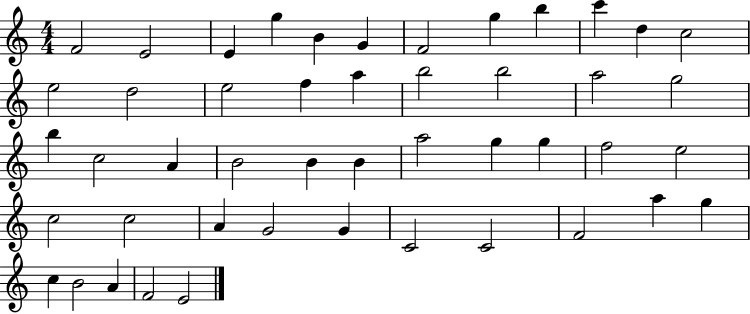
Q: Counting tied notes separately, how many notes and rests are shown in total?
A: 47